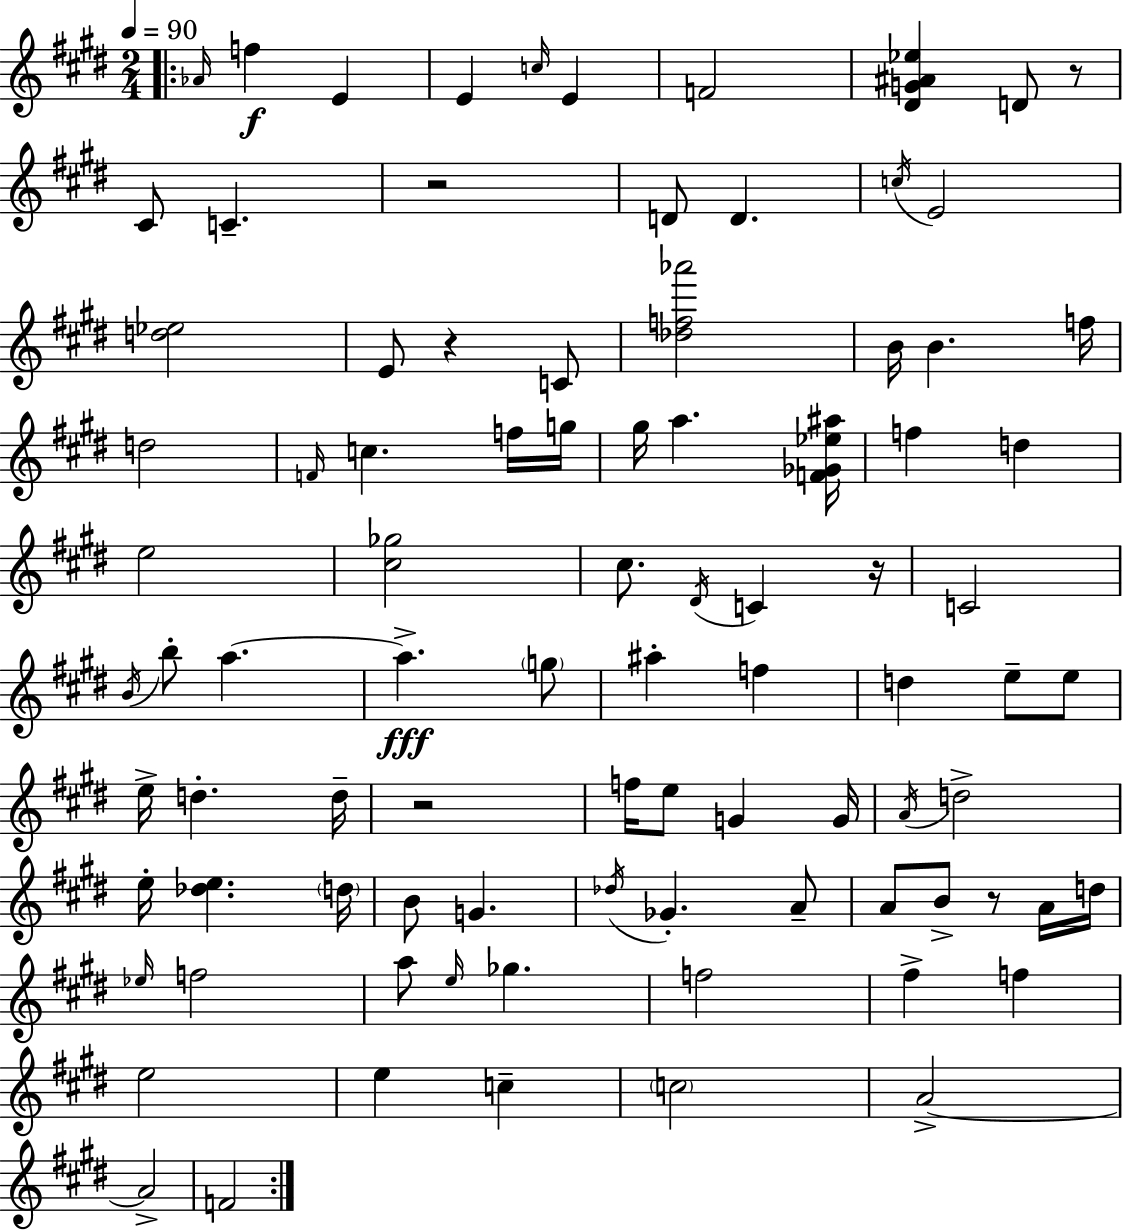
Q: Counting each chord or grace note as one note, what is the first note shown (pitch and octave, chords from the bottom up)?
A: Ab4